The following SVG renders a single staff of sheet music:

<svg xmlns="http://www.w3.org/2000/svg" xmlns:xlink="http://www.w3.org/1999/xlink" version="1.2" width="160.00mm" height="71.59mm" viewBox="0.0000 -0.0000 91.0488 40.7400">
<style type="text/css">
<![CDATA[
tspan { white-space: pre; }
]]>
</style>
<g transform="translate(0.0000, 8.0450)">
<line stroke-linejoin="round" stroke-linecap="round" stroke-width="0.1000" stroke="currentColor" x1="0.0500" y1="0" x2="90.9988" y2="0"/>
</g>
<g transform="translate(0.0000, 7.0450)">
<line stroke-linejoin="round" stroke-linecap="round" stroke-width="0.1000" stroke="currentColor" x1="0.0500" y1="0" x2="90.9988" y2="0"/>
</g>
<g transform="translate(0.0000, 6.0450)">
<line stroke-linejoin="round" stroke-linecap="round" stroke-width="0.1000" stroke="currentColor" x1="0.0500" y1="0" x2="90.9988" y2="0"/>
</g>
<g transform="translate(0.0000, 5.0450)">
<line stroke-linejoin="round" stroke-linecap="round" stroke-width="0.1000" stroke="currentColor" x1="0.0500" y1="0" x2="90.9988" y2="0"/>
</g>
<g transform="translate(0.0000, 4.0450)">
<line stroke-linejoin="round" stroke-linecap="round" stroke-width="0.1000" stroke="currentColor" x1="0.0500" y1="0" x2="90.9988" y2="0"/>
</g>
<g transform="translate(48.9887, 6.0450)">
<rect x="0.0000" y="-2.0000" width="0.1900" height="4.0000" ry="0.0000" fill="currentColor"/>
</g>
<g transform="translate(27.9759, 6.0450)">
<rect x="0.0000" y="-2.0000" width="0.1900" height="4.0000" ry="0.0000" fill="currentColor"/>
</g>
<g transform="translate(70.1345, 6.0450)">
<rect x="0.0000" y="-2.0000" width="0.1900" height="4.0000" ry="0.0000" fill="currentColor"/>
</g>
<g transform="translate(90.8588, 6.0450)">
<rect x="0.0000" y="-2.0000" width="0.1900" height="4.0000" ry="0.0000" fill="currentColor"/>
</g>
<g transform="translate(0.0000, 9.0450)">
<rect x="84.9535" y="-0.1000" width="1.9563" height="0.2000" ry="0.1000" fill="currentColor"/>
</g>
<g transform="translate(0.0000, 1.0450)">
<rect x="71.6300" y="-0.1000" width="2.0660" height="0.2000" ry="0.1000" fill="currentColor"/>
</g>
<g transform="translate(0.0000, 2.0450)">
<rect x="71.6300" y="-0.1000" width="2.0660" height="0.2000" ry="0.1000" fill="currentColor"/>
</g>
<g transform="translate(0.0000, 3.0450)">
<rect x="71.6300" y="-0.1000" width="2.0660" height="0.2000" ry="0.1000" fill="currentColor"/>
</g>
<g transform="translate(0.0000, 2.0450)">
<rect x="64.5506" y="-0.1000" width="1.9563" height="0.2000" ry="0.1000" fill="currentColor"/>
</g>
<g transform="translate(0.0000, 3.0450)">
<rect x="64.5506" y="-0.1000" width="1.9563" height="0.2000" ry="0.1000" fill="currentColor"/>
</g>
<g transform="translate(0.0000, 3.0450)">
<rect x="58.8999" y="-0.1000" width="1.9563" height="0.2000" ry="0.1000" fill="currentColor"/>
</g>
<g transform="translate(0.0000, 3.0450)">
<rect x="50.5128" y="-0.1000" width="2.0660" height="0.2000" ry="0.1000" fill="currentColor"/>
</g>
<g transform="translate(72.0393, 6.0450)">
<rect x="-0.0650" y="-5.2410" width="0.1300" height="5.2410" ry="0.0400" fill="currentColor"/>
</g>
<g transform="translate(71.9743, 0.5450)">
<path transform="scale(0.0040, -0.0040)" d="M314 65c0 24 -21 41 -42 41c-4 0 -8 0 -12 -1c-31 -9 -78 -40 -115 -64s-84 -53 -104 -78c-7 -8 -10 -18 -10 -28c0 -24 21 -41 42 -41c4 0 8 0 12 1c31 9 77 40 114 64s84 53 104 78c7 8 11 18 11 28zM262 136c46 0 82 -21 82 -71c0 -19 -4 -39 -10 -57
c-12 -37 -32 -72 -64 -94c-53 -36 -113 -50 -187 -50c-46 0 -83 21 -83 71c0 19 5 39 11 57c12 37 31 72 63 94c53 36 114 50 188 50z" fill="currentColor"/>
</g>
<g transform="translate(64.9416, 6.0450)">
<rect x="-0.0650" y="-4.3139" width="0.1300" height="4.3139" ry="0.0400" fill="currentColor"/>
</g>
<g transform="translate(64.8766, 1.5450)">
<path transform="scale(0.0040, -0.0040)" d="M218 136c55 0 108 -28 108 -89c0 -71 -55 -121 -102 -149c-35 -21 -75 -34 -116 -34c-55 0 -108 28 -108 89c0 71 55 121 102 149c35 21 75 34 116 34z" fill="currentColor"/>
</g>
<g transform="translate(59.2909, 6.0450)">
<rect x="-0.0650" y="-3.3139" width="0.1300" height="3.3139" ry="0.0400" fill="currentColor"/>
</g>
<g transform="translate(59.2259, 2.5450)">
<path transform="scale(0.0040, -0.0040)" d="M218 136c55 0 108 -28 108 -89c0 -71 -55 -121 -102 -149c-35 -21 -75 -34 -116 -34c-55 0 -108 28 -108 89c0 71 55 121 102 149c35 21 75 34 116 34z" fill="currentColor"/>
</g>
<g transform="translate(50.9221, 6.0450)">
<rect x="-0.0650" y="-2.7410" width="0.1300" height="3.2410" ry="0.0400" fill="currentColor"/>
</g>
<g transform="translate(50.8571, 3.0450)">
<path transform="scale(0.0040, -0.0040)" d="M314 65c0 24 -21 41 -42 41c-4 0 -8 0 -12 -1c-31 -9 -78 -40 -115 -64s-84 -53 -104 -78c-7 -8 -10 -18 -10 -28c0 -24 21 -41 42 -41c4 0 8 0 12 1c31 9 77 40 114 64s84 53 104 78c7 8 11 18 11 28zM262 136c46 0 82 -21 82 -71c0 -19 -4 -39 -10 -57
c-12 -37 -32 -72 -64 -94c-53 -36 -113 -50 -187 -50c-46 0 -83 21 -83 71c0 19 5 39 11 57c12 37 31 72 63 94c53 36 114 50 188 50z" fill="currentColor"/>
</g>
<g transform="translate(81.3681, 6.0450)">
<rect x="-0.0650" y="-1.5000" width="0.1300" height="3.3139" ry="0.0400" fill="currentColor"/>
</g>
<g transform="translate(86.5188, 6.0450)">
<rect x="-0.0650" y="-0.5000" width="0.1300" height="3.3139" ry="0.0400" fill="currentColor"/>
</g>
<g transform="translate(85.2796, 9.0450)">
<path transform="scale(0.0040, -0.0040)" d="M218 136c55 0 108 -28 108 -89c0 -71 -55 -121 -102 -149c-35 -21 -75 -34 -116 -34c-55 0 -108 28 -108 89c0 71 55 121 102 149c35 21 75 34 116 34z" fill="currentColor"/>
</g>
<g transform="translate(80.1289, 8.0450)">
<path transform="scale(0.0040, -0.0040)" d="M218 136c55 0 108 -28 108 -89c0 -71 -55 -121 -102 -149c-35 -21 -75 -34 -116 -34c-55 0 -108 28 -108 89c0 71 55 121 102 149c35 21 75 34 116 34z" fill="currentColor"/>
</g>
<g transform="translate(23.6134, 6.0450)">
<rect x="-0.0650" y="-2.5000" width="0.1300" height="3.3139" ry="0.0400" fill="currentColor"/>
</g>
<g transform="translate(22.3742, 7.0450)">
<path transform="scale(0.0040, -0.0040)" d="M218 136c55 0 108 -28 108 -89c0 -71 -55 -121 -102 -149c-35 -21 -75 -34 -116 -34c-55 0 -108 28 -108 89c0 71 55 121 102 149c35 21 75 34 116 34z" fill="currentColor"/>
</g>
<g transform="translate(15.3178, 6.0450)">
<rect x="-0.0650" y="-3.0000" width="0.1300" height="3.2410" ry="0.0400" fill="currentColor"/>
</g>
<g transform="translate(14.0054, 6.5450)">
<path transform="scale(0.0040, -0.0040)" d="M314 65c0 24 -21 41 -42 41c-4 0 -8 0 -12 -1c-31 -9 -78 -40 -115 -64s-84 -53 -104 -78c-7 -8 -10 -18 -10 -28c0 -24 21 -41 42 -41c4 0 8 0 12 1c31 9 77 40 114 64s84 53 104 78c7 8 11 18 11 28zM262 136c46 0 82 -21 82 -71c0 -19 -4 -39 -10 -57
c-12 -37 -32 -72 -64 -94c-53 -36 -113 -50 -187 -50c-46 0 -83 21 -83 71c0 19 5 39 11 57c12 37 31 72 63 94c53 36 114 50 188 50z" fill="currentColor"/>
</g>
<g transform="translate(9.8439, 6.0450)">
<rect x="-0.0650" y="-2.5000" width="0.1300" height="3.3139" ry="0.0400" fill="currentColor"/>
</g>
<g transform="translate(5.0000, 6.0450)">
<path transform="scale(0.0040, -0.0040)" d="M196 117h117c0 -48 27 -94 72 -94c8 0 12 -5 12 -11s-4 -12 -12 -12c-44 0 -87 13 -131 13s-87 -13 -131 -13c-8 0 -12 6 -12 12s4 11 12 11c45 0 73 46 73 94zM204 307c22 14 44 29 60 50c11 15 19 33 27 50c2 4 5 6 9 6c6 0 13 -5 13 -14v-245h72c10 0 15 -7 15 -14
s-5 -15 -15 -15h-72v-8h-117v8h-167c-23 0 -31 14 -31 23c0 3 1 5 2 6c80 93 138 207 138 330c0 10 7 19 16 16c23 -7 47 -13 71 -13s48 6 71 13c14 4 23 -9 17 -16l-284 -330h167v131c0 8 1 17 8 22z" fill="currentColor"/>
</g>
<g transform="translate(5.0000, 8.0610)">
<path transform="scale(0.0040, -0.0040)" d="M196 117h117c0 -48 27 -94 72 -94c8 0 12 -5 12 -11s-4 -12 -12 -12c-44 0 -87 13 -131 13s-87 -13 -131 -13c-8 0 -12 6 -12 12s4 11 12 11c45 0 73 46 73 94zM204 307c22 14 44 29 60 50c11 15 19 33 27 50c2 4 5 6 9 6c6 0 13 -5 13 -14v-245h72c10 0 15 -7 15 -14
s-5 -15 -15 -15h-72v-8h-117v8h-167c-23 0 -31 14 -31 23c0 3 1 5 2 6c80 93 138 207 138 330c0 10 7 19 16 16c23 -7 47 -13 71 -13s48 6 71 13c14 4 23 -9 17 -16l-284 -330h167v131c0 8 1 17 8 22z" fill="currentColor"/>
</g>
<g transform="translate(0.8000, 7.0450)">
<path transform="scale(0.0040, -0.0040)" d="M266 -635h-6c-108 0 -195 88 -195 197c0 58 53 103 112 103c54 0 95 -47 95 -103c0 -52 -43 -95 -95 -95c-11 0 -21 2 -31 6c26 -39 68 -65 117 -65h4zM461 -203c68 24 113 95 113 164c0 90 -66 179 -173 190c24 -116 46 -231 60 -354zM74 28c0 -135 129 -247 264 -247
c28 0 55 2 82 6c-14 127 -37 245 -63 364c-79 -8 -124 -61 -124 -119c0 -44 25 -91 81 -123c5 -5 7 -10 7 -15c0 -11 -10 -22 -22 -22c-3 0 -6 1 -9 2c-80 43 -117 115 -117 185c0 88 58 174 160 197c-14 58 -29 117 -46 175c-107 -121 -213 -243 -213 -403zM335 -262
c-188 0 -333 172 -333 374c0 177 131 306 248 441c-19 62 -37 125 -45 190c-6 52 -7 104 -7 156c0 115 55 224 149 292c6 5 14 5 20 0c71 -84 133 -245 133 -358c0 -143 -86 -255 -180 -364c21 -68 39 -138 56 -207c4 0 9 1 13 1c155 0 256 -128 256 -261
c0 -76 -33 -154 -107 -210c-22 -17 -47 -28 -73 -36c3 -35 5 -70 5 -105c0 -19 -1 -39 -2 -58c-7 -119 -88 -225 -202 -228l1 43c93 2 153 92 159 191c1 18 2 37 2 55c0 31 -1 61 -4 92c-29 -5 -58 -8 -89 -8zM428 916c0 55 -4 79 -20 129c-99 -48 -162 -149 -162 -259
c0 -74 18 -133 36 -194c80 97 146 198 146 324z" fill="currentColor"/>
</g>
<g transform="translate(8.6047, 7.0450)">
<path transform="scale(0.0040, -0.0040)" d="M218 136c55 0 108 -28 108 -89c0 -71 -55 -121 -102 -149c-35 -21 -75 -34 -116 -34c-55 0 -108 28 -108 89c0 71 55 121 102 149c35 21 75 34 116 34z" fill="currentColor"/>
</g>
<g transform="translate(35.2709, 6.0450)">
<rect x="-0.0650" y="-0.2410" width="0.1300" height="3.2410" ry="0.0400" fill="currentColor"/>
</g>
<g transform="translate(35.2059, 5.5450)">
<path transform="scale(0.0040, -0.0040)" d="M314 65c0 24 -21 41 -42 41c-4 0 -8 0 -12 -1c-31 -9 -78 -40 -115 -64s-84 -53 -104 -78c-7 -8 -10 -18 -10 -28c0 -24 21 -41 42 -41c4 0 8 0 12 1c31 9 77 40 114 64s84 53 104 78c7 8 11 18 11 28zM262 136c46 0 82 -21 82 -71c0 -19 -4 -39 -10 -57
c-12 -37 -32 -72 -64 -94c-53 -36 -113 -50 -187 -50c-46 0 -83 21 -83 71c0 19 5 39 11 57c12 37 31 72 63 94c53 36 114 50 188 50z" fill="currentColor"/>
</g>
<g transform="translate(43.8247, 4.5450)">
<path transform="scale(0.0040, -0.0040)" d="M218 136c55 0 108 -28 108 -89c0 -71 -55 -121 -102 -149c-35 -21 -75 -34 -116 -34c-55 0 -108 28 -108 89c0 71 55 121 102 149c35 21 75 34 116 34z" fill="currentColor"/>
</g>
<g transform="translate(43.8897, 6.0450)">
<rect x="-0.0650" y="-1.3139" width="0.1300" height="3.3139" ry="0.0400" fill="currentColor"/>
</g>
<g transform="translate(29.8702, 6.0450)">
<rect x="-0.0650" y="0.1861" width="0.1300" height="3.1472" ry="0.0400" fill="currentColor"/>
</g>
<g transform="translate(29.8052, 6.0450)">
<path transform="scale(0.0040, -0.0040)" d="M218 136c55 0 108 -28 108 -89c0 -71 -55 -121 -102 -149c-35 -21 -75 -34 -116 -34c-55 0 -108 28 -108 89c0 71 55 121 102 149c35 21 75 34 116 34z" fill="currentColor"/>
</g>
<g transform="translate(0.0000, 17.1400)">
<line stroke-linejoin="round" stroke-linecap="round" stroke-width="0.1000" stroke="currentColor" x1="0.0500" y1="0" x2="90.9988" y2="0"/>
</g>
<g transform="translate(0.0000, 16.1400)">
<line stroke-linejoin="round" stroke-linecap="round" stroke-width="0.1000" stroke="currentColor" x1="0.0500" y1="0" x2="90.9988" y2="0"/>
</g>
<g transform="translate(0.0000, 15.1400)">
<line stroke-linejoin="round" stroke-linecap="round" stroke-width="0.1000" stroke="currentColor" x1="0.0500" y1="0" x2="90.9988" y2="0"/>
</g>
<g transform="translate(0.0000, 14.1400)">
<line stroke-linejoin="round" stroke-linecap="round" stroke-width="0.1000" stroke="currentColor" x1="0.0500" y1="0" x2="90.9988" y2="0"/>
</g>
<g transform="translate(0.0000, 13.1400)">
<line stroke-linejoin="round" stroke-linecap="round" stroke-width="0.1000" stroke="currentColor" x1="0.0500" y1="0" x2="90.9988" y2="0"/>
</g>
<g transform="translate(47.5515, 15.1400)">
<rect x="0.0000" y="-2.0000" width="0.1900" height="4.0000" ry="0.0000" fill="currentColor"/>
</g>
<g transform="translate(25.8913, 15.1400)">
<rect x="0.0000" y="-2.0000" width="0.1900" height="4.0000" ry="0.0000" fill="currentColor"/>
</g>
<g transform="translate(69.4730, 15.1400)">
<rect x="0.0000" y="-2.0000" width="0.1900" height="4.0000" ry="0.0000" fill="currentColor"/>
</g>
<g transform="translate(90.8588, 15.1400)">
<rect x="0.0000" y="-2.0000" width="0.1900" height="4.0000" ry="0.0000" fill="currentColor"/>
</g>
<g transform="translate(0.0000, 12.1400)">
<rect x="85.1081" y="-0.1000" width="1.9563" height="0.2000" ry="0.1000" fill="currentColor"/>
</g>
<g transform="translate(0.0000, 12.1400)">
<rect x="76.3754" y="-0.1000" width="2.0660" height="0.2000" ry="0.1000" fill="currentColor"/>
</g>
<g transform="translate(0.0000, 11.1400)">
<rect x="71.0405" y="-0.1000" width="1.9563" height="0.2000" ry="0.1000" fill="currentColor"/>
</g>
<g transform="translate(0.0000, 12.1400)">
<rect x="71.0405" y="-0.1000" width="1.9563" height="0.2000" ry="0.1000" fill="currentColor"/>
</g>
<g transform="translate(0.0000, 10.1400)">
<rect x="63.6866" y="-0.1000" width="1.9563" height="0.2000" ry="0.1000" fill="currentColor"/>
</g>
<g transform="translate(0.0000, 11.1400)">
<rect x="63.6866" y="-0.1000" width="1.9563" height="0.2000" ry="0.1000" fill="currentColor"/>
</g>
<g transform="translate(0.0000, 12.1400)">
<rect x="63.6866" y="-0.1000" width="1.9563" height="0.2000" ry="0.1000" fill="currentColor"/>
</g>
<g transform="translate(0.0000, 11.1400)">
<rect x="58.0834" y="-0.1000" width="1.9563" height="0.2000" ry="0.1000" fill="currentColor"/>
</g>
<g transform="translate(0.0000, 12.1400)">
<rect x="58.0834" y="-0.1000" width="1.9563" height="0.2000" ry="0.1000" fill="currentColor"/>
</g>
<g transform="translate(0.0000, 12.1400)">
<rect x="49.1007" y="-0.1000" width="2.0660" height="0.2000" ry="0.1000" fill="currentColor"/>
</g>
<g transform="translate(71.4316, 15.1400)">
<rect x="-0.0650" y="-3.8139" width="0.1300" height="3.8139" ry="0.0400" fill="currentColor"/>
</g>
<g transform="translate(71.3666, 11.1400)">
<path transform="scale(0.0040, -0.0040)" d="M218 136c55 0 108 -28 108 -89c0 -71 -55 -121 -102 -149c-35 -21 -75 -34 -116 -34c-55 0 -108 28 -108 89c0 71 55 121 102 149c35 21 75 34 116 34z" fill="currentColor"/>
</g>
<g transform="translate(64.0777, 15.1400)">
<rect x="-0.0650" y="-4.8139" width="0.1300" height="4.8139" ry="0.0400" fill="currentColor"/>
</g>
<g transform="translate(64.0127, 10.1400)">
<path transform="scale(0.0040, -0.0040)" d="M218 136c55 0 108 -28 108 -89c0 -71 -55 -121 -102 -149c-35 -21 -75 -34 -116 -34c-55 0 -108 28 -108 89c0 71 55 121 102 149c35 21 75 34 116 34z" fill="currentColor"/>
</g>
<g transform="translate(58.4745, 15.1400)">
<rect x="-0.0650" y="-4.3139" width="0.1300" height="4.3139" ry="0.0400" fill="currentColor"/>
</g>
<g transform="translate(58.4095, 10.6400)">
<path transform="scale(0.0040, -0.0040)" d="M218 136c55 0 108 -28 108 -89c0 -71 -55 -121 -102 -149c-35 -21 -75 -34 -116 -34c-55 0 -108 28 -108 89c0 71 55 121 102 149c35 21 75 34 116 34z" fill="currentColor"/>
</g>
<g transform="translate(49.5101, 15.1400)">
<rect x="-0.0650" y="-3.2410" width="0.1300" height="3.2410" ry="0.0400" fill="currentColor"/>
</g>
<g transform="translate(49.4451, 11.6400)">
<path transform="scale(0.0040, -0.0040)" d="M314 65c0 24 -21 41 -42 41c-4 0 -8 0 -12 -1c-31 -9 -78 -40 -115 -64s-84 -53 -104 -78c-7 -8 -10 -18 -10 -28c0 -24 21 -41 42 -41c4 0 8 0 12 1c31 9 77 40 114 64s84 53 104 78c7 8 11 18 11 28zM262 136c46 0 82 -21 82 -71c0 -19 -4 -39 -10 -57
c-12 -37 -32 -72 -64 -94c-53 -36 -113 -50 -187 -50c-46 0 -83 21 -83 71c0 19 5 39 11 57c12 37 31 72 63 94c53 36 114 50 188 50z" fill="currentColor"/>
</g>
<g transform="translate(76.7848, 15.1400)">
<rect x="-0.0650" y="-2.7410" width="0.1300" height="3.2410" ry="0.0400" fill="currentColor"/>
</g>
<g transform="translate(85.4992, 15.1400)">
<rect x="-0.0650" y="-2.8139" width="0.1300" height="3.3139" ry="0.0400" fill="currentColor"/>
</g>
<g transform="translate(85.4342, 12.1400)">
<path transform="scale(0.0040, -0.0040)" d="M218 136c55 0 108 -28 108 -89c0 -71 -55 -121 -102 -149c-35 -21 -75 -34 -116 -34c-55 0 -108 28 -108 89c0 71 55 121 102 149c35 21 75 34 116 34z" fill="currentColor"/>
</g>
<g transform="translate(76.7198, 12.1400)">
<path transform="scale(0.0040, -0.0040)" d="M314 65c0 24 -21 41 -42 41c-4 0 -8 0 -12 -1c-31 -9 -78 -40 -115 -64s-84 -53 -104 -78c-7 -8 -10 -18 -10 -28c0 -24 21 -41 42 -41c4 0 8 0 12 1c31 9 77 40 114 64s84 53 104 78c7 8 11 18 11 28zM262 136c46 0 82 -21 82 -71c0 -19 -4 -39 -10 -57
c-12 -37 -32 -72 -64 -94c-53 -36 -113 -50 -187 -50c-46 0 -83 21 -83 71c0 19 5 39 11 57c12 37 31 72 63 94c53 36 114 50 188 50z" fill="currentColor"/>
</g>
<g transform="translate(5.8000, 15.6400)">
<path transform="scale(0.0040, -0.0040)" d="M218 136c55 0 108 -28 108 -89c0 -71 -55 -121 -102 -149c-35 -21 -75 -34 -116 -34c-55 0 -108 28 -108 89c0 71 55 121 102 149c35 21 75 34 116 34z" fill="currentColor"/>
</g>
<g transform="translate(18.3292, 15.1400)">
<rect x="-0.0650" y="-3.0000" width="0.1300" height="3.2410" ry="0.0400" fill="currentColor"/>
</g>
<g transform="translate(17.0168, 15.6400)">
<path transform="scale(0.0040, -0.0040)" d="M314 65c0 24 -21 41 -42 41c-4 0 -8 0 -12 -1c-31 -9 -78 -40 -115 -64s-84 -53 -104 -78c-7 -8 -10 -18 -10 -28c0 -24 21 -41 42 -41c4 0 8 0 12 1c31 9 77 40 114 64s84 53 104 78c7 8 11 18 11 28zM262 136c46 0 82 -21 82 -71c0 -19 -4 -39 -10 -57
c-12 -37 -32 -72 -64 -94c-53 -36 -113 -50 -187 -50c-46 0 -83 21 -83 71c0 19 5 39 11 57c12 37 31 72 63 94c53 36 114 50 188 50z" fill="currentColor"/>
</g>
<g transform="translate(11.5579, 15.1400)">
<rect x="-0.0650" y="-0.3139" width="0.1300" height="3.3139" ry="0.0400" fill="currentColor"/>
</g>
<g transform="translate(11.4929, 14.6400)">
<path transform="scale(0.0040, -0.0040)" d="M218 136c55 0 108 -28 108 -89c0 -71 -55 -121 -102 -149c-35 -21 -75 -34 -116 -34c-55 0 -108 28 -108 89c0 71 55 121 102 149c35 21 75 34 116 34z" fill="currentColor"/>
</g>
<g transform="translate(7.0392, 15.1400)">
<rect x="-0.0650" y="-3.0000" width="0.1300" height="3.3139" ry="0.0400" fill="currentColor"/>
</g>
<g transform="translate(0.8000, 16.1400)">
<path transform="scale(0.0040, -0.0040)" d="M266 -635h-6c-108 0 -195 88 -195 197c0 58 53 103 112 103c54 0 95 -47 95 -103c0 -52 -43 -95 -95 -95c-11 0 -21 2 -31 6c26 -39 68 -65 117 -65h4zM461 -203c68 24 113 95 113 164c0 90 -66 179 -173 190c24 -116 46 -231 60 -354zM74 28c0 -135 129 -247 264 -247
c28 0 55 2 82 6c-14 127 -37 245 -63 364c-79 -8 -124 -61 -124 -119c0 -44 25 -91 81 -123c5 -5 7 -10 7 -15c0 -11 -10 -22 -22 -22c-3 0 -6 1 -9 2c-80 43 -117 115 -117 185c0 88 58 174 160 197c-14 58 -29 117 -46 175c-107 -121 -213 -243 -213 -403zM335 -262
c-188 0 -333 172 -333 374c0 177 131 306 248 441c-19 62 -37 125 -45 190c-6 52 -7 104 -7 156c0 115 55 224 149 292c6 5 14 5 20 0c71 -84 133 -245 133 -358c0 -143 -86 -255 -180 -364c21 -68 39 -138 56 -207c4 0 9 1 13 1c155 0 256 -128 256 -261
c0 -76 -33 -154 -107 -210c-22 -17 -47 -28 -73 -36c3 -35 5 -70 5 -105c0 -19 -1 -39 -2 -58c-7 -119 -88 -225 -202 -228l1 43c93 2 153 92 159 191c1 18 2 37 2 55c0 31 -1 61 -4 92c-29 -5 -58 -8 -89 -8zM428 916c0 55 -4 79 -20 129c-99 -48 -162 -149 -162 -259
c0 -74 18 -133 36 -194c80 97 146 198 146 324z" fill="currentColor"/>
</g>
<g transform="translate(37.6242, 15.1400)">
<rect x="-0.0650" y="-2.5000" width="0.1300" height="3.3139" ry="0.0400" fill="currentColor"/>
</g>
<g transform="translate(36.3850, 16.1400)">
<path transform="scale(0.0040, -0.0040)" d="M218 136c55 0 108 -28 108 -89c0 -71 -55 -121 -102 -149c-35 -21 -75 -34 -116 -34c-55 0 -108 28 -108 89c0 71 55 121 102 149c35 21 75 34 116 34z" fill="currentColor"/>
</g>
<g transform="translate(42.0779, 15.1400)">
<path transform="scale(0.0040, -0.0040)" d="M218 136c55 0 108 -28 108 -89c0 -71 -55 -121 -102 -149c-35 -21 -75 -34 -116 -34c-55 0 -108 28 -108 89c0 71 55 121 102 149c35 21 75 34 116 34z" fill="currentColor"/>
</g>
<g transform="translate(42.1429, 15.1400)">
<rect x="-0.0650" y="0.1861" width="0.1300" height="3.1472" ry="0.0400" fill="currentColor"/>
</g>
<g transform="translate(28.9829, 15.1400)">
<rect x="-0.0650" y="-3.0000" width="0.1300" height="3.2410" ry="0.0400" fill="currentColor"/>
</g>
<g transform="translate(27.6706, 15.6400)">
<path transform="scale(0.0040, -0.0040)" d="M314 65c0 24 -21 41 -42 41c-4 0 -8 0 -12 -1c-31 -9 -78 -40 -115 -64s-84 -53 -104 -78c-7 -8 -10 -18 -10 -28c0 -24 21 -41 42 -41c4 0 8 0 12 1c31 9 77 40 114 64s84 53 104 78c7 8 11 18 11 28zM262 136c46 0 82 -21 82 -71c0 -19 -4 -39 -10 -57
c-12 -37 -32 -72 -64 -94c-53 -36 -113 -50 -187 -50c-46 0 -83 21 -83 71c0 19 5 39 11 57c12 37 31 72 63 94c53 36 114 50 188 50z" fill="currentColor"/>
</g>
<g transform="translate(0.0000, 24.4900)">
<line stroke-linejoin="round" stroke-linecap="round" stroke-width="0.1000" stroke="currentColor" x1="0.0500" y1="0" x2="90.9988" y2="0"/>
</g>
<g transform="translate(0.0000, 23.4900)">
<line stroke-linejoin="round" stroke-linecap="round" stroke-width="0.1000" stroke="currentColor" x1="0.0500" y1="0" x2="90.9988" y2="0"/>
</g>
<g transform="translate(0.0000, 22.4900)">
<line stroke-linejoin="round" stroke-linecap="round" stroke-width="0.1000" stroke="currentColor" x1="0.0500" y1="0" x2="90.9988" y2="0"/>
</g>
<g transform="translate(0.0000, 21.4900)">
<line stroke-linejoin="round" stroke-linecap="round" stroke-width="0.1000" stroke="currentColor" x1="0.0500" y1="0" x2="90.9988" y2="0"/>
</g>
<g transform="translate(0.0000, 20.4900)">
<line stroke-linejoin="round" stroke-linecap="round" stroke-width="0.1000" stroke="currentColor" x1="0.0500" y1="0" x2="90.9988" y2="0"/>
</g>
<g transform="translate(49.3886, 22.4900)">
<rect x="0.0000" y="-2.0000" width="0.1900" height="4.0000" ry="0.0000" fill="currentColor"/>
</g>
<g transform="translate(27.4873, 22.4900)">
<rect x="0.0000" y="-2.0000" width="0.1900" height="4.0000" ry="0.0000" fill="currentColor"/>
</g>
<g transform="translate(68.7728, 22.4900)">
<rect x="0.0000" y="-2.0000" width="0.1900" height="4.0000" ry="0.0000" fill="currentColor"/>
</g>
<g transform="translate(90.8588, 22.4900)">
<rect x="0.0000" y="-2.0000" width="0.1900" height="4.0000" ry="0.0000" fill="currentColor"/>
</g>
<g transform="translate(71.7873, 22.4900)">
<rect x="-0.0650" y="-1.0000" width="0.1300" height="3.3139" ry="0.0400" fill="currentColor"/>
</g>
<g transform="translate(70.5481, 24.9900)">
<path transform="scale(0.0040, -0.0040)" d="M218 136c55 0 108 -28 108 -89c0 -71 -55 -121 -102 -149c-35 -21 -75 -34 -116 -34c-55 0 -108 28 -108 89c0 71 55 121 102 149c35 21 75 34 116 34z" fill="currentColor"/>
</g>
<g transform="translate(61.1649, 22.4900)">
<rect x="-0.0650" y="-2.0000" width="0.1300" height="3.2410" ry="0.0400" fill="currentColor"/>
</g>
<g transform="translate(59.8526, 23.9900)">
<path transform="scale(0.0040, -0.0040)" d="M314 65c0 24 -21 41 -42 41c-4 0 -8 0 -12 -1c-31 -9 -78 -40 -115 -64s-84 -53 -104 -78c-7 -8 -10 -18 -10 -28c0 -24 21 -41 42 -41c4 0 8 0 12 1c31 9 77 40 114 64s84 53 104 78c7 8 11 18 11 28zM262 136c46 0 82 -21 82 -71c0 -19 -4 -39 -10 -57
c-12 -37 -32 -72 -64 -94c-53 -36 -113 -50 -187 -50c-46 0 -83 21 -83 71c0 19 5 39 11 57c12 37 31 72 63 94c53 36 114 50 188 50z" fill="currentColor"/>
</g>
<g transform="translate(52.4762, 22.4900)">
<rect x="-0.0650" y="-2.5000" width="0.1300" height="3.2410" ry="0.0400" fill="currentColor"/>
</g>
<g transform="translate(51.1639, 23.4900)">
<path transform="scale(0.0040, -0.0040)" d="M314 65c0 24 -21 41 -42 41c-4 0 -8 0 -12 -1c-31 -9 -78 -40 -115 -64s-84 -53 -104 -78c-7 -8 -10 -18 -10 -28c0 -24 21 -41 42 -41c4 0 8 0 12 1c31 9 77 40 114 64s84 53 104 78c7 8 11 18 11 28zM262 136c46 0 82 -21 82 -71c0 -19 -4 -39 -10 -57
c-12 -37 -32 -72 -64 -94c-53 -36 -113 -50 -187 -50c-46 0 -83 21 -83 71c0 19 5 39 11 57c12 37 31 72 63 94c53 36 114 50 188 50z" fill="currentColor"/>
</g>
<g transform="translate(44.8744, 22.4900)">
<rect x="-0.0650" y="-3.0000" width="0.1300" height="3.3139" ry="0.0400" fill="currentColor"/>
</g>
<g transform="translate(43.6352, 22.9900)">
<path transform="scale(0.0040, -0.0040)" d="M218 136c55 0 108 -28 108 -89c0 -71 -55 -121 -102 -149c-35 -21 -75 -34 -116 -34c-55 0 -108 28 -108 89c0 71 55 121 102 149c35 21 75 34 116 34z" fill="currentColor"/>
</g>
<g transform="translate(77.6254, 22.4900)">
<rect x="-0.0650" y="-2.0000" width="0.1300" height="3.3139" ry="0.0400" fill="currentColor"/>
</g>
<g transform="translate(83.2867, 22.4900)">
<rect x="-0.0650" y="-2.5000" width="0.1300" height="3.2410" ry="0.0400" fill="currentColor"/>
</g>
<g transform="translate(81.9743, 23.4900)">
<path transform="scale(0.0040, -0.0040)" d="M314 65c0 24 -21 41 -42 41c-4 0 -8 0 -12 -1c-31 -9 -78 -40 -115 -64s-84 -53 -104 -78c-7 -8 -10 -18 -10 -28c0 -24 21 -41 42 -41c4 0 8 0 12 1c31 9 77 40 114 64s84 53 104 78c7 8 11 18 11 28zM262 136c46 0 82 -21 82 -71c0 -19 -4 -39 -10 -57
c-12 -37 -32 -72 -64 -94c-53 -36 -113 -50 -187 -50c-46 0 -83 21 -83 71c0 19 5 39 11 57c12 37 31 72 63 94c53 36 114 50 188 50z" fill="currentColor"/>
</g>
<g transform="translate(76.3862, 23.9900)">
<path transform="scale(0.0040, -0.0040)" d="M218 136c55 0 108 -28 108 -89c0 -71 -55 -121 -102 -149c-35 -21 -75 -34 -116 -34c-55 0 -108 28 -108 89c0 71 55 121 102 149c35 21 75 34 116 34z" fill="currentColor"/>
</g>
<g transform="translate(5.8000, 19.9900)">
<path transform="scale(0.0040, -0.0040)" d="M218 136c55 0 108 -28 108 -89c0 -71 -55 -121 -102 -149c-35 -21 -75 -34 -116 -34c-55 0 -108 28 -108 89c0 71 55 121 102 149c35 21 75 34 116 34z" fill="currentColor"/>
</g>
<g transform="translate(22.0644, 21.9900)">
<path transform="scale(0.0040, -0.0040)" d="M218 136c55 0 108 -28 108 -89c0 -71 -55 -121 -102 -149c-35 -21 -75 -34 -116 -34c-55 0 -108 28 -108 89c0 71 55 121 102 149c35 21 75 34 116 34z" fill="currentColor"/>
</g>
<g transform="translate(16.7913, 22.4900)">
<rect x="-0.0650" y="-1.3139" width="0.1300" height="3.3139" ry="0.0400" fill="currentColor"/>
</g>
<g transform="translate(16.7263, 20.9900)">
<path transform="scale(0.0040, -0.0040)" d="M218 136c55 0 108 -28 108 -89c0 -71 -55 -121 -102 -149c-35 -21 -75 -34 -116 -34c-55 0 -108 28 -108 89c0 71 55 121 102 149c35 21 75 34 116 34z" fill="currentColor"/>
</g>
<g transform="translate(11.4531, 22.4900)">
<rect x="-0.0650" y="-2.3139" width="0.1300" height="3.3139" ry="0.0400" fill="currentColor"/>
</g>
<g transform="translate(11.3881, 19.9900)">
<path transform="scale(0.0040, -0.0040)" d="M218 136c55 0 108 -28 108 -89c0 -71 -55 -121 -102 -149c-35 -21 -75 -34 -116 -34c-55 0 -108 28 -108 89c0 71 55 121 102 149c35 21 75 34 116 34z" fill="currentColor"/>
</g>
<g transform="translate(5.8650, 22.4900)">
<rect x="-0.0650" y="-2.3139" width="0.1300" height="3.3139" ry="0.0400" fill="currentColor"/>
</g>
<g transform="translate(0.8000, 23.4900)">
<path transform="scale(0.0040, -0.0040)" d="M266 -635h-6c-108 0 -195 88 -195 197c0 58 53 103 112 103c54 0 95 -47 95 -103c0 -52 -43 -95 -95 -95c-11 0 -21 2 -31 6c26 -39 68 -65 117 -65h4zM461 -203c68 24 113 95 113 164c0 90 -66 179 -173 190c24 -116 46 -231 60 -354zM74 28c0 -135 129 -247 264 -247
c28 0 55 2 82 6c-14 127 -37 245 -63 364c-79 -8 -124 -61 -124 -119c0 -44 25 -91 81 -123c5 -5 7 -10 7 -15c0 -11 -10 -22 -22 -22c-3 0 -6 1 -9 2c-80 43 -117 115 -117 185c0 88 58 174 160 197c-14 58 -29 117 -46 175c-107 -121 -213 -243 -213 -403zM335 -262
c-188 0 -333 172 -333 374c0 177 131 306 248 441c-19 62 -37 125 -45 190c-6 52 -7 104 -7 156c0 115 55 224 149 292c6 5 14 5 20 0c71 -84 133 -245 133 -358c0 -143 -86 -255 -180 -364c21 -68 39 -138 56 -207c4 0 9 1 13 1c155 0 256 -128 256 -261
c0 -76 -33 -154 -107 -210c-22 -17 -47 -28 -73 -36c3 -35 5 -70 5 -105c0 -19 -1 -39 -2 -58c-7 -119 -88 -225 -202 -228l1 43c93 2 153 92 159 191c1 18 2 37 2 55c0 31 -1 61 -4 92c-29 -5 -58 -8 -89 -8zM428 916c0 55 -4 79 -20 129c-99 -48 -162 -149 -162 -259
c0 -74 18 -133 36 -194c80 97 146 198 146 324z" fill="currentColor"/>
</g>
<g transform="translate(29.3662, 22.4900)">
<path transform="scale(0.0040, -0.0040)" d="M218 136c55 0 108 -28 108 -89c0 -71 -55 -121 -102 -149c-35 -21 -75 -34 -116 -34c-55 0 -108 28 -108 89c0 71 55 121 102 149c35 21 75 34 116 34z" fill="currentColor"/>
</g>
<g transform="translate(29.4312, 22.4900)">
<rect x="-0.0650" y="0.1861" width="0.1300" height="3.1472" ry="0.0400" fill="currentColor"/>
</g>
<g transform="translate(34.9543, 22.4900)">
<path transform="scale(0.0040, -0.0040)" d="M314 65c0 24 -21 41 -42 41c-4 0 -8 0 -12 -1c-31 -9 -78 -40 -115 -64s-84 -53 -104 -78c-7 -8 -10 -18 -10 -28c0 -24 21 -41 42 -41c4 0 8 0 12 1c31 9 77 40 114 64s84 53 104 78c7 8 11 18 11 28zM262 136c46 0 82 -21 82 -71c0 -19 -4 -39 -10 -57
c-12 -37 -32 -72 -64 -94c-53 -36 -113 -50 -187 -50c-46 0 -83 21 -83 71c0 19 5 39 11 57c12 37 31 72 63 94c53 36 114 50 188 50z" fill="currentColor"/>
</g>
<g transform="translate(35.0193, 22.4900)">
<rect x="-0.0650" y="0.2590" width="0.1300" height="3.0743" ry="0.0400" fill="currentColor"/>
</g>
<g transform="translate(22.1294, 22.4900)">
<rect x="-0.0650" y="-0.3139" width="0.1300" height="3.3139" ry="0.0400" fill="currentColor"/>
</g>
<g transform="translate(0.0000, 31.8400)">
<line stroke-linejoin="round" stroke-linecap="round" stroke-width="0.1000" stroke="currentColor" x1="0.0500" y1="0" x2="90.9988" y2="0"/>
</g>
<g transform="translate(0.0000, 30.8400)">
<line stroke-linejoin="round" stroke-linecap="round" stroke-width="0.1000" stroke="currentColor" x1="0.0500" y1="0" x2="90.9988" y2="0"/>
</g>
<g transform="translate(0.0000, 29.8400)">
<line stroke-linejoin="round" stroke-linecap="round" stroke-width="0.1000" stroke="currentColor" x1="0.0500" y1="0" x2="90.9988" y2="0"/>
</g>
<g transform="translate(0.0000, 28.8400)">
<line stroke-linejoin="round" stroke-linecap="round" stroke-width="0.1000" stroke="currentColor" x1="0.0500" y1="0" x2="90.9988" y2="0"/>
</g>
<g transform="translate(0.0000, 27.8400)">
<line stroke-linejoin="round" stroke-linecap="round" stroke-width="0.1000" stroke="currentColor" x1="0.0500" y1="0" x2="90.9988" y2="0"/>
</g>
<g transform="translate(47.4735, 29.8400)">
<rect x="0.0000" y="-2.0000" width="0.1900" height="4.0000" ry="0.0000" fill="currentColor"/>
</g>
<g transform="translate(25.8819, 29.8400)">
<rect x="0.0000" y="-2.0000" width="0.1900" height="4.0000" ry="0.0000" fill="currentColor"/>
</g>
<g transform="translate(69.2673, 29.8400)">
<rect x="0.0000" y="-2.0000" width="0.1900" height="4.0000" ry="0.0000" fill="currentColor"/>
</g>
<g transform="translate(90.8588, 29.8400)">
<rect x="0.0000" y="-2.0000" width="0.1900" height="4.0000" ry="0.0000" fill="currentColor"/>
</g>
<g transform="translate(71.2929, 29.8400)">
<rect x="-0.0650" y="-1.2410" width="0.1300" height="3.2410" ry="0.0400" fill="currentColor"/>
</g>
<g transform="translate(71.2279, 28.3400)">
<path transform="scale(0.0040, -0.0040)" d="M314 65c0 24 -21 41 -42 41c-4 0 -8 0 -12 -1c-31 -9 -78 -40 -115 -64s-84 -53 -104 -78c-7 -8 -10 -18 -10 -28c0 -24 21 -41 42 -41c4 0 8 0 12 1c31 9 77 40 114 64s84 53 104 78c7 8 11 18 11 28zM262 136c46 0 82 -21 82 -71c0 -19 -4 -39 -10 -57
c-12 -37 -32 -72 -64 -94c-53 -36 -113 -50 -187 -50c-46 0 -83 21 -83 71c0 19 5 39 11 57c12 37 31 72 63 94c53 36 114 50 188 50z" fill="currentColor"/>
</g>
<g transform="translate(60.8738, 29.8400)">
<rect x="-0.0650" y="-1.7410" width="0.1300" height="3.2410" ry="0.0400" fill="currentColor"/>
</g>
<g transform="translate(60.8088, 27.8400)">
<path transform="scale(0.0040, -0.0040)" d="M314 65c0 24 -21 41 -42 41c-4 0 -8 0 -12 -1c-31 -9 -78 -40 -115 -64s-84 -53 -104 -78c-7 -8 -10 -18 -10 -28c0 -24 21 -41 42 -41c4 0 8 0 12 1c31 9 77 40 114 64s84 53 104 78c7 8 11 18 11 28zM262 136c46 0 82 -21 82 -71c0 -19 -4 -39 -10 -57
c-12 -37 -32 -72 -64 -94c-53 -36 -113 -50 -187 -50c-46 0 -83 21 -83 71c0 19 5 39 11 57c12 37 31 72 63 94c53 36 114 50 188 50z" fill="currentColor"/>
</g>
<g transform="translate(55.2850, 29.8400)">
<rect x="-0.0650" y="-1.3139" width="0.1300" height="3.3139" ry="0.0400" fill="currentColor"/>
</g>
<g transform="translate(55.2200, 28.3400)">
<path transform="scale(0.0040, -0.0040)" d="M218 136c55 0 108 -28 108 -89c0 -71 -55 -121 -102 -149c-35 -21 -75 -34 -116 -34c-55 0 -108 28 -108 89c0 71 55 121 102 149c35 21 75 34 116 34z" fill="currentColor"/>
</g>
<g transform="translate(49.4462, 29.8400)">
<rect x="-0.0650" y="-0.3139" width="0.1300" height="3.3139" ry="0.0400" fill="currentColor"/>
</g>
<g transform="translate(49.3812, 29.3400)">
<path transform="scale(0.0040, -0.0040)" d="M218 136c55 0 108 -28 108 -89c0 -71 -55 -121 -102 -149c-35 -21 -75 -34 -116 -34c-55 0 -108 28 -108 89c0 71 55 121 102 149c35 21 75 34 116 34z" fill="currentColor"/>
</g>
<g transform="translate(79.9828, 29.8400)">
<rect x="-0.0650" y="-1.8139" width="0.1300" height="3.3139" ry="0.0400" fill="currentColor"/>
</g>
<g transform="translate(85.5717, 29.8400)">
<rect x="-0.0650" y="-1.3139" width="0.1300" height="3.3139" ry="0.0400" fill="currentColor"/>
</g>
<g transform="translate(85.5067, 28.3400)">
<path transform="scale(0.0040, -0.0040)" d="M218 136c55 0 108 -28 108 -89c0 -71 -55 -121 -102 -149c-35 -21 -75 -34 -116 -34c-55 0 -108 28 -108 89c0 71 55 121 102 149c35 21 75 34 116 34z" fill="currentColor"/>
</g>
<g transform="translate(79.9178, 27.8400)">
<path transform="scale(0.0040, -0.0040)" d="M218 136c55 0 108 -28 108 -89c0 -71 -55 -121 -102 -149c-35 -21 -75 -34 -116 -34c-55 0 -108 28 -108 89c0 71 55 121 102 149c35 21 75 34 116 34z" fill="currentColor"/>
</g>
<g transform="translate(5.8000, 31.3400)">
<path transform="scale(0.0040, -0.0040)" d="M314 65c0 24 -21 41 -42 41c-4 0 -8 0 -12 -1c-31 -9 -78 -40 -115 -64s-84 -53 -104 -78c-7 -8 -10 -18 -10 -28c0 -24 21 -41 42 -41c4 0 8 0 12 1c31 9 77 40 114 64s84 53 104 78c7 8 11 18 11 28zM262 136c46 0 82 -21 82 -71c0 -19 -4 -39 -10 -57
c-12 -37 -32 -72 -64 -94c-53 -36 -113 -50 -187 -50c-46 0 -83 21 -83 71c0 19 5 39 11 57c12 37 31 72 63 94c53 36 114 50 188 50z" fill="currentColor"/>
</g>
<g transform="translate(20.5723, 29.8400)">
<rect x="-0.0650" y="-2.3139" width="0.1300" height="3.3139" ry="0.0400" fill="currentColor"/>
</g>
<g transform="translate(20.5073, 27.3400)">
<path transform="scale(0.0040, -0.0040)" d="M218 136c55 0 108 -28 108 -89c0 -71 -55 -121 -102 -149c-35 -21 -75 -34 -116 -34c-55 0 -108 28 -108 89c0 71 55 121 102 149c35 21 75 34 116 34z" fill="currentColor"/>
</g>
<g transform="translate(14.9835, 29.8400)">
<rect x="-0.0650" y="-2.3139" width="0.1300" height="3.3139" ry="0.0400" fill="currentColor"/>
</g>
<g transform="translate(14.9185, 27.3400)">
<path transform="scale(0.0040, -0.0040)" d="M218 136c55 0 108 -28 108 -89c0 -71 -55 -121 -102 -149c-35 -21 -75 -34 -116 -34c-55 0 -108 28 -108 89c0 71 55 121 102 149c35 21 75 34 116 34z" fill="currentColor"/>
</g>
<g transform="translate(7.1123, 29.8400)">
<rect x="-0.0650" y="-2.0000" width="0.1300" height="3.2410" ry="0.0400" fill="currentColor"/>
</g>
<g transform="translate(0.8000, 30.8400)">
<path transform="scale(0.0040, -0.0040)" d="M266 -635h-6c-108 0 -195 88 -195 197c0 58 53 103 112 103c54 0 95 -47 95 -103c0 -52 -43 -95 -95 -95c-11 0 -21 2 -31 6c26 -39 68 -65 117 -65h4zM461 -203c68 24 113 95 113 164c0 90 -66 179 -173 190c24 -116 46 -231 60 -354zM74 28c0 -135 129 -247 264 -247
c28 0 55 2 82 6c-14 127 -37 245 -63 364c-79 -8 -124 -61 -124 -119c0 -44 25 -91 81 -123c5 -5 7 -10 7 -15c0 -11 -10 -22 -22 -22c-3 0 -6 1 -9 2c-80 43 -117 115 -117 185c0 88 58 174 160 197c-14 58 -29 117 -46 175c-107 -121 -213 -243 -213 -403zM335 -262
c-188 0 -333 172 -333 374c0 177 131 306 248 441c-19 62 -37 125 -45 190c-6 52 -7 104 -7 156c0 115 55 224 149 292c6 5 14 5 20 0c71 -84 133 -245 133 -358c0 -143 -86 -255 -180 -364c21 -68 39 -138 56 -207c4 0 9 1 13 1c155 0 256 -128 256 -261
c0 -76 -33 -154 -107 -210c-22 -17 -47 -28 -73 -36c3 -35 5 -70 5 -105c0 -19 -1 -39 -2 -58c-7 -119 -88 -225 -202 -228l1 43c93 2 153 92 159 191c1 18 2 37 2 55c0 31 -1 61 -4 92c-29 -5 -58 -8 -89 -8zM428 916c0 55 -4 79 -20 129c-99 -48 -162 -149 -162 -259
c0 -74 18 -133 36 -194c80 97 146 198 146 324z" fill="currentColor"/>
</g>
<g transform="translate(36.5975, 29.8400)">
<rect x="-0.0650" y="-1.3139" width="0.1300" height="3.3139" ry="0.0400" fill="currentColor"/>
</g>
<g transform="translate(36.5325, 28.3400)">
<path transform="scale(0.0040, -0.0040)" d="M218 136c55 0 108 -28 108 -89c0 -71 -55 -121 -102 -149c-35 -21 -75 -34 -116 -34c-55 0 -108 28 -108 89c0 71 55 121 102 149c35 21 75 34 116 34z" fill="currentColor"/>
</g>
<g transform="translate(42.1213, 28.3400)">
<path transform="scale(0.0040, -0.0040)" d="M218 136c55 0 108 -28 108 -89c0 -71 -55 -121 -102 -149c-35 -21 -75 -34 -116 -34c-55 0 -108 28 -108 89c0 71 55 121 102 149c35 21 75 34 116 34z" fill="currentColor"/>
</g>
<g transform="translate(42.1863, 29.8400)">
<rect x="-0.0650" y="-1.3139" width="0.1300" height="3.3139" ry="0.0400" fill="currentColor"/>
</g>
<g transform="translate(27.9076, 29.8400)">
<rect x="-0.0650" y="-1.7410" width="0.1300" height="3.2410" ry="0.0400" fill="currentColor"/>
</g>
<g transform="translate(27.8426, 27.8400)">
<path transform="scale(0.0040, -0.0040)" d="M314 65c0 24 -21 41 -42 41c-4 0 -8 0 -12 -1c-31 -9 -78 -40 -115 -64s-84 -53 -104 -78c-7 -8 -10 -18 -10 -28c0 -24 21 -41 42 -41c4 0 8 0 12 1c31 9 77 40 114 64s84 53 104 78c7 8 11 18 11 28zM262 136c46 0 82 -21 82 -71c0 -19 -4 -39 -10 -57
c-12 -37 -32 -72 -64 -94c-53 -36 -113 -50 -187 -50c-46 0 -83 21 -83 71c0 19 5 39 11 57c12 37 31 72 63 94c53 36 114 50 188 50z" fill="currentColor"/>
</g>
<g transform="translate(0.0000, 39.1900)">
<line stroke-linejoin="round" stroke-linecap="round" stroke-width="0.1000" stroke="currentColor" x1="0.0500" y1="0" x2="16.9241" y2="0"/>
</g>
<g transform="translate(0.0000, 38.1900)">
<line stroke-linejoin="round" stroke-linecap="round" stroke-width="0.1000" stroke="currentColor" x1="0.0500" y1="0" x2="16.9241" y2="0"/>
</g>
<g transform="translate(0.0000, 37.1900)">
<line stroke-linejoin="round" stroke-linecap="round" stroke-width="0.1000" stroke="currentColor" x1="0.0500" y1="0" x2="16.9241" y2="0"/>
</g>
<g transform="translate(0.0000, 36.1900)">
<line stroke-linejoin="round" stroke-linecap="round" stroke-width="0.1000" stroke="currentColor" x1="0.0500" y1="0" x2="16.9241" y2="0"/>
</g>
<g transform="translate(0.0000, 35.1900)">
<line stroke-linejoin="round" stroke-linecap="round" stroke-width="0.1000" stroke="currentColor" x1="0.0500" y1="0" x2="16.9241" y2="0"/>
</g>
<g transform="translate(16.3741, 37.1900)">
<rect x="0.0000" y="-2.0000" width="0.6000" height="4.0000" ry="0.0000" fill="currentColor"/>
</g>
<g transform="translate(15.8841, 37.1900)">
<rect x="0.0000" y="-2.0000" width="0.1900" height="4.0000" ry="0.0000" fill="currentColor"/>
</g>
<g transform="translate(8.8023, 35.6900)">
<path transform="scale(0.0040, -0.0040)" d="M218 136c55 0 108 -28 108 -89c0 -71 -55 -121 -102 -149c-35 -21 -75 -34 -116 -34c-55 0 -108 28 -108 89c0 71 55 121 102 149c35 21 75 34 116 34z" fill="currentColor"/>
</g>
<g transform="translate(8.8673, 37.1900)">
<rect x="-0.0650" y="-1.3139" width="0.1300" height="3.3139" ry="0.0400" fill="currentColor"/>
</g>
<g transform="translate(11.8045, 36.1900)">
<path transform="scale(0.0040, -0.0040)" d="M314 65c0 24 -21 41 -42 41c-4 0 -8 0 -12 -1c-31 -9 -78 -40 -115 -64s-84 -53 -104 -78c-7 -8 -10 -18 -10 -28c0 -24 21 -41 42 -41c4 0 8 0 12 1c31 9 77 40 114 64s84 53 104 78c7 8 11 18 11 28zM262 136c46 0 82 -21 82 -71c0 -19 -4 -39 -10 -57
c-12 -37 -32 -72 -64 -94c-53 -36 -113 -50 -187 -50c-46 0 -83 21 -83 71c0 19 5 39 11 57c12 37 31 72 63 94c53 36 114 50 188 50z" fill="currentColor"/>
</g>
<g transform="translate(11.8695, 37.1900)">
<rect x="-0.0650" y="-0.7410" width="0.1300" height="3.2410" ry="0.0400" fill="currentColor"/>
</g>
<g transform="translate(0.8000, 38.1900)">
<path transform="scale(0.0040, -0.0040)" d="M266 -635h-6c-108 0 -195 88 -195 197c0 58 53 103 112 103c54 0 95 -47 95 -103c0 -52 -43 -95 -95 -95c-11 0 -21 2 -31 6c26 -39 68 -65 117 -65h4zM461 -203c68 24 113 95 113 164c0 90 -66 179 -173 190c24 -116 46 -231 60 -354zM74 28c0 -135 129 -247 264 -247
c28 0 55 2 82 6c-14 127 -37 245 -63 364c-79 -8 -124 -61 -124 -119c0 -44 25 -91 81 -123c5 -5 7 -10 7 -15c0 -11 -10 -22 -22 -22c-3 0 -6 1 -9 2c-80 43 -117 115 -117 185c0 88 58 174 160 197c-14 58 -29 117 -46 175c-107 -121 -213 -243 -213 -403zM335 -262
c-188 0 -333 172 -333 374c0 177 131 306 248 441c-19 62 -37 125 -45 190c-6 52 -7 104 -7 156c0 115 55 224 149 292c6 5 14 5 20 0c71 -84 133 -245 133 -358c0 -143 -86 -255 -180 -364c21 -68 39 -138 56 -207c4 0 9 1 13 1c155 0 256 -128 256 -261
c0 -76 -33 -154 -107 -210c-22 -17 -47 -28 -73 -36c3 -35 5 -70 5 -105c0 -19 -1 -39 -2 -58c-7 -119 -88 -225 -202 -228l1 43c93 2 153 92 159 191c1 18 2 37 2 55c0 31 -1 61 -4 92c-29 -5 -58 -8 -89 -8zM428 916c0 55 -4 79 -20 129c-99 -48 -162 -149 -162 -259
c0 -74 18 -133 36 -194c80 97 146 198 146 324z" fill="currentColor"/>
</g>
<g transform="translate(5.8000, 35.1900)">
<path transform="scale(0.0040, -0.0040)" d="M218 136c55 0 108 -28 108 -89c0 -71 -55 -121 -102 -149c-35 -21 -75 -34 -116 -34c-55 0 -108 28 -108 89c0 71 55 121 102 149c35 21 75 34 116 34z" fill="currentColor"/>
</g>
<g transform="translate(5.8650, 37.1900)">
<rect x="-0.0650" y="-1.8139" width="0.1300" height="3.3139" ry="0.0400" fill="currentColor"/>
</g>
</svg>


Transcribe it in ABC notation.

X:1
T:
M:4/4
L:1/8
K:C
G2 A4 G2 | B2 c4 e2 | a4 b2 d'2 | f'4 E2 C2 |
A2 c2 A4 | A4 G2 B2 | b4 d'2 e'2 | c'2 a4 a2 |
g2 g2 e2 c2 | B2 B4 A2 | G4 F4 | D2 F2 G4 |
F4 g2 g2 | f4 e2 e2 | c2 e2 f4 | e4 f2 e2 |
f2 e2 d4 |]